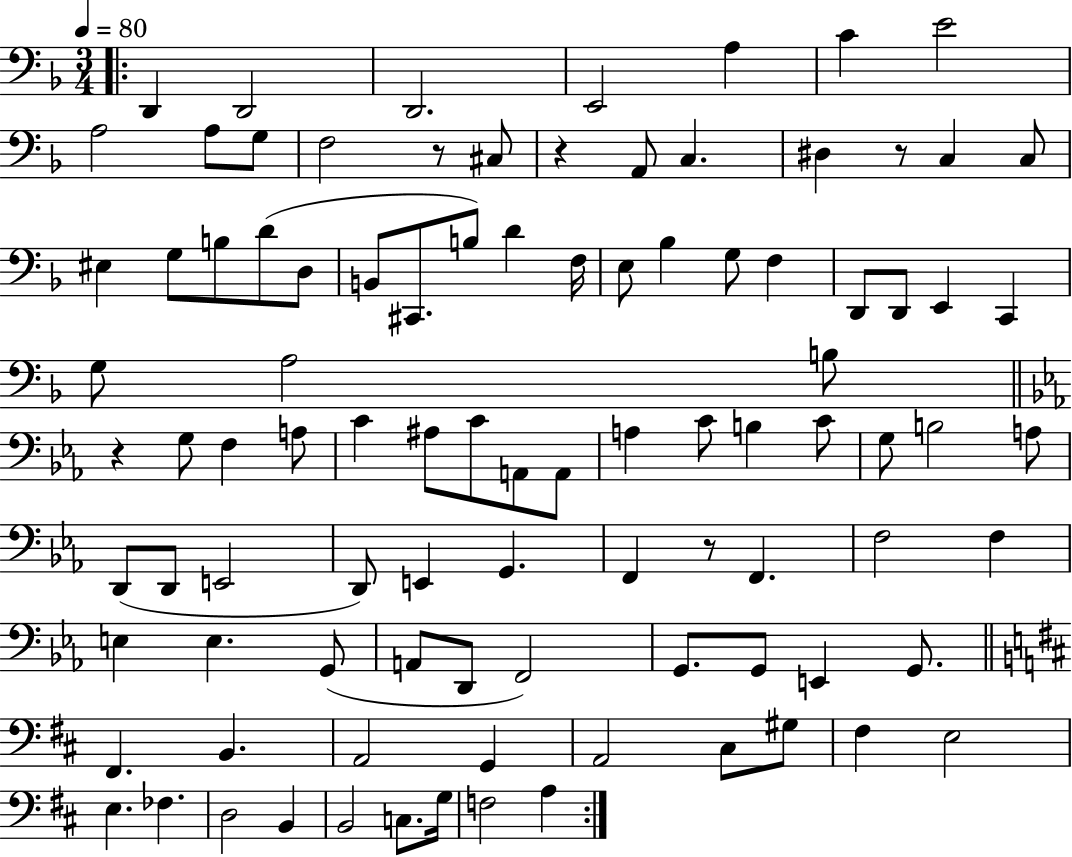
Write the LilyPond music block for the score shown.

{
  \clef bass
  \numericTimeSignature
  \time 3/4
  \key f \major
  \tempo 4 = 80
  \repeat volta 2 { \bar ".|:" d,4 d,2 | d,2. | e,2 a4 | c'4 e'2 | \break a2 a8 g8 | f2 r8 cis8 | r4 a,8 c4. | dis4 r8 c4 c8 | \break eis4 g8 b8 d'8( d8 | b,8 cis,8. b8) d'4 f16 | e8 bes4 g8 f4 | d,8 d,8 e,4 c,4 | \break g8 a2 b8 | \bar "||" \break \key ees \major r4 g8 f4 a8 | c'4 ais8 c'8 a,8 a,8 | a4 c'8 b4 c'8 | g8 b2 a8 | \break d,8( d,8 e,2 | d,8) e,4 g,4. | f,4 r8 f,4. | f2 f4 | \break e4 e4. g,8( | a,8 d,8 f,2) | g,8. g,8 e,4 g,8. | \bar "||" \break \key b \minor fis,4. b,4. | a,2 g,4 | a,2 cis8 gis8 | fis4 e2 | \break e4. fes4. | d2 b,4 | b,2 c8. g16 | f2 a4 | \break }
}